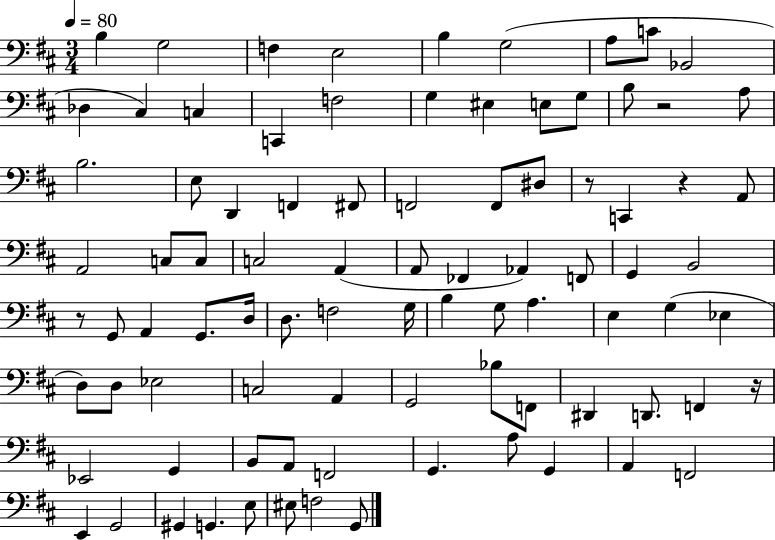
X:1
T:
M:3/4
L:1/8
Q:1/4=80
K:D clef=bass
B,2 G,4 | =F,2 E,4 | B,2 (G,4 | A, =C _B,,4 |
_D,2 C,2) =C,2 | =C,,2 =F,4 | G,2 ^E,2 =E, G, | B, z4 A, |
B,6 | E, D,,2 =F,,2 ^F,, | =F,,4 =F,, ^D, | z =C,,2 z2 A,, |
A,,4 =C, =C, | =C,4 (A,,2 | A,, _F,,2 _A,,2) =F,, | G,,2 B,,4 |
z G,, A,,2 G,,3/2 D,/2 | D,3/2 =F,4 G,/2 | B,2 G, A,3 | E,2 (G,2 _E,2 |
D,) D, _E,4 | =C,4 A,,2 | G,,4 _B, =F,, | ^D,,2 =D,,3/2 =F,,2 z/2 |
_E,,4 G,,2 | B,, A,, =F,,4 | G,,3 A, G,,2 | A,,2 =F,,4 |
E,,2 G,,4 | ^G,,2 =G,,3 E, | ^E, =F,4 G,, |]